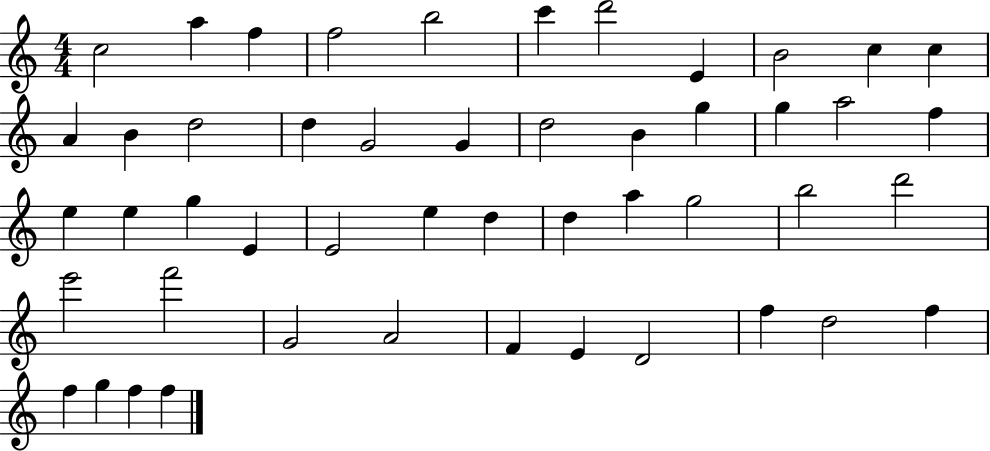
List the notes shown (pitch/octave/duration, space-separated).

C5/h A5/q F5/q F5/h B5/h C6/q D6/h E4/q B4/h C5/q C5/q A4/q B4/q D5/h D5/q G4/h G4/q D5/h B4/q G5/q G5/q A5/h F5/q E5/q E5/q G5/q E4/q E4/h E5/q D5/q D5/q A5/q G5/h B5/h D6/h E6/h F6/h G4/h A4/h F4/q E4/q D4/h F5/q D5/h F5/q F5/q G5/q F5/q F5/q